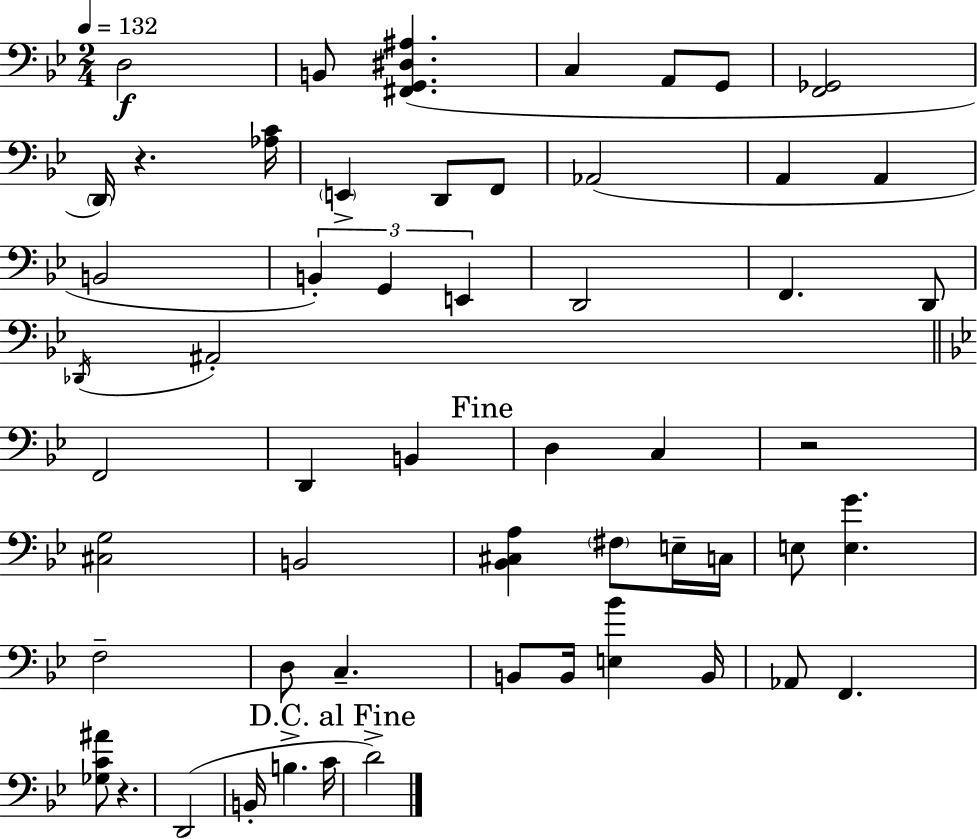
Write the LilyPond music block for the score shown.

{
  \clef bass
  \numericTimeSignature
  \time 2/4
  \key g \minor
  \tempo 4 = 132
  d2\f | b,8 <fis, g, dis ais>4.( | c4 a,8 g,8 | <f, ges,>2 | \break \parenthesize d,16) r4. <aes c'>16 | \parenthesize e,4-> d,8 f,8 | aes,2( | a,4 a,4 | \break b,2 | \tuplet 3/2 { b,4-.) g,4 e,4 } | d,2 | f,4. d,8 | \break \acciaccatura { des,16 } ais,2-. | \bar "||" \break \key g \minor f,2 | d,4 b,4 | \once \override Score.RehearsalMark.break-visibility = #begin-of-line-invisible \once \override Score.RehearsalMark.self-alignment-X = #RIGHT \mark "Fine" d4 c4 | r2 | \break <cis g>2 | b,2 | <bes, cis a>4 \parenthesize fis8 e16-- c16 | e8 <e g'>4. | \break f2-- | d8 c4.-- | b,8 b,16 <e bes'>4 b,16 | aes,8 f,4. | \break <ges c' ais'>8 r4. | d,2( | b,16-. b4.-> c'16 | d'2->) | \break \once \override Score.RehearsalMark.break-visibility = #begin-of-line-invisible \once \override Score.RehearsalMark.self-alignment-X = #RIGHT \mark "D.C. al Fine" \bar "|."
}